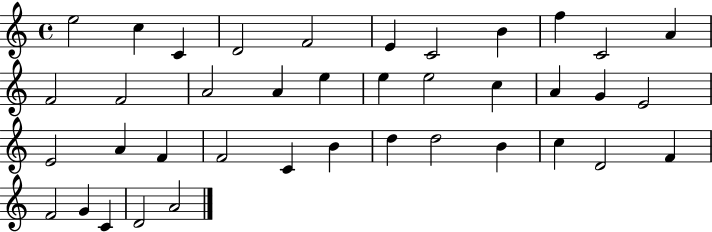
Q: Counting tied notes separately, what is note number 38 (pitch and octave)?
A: D4